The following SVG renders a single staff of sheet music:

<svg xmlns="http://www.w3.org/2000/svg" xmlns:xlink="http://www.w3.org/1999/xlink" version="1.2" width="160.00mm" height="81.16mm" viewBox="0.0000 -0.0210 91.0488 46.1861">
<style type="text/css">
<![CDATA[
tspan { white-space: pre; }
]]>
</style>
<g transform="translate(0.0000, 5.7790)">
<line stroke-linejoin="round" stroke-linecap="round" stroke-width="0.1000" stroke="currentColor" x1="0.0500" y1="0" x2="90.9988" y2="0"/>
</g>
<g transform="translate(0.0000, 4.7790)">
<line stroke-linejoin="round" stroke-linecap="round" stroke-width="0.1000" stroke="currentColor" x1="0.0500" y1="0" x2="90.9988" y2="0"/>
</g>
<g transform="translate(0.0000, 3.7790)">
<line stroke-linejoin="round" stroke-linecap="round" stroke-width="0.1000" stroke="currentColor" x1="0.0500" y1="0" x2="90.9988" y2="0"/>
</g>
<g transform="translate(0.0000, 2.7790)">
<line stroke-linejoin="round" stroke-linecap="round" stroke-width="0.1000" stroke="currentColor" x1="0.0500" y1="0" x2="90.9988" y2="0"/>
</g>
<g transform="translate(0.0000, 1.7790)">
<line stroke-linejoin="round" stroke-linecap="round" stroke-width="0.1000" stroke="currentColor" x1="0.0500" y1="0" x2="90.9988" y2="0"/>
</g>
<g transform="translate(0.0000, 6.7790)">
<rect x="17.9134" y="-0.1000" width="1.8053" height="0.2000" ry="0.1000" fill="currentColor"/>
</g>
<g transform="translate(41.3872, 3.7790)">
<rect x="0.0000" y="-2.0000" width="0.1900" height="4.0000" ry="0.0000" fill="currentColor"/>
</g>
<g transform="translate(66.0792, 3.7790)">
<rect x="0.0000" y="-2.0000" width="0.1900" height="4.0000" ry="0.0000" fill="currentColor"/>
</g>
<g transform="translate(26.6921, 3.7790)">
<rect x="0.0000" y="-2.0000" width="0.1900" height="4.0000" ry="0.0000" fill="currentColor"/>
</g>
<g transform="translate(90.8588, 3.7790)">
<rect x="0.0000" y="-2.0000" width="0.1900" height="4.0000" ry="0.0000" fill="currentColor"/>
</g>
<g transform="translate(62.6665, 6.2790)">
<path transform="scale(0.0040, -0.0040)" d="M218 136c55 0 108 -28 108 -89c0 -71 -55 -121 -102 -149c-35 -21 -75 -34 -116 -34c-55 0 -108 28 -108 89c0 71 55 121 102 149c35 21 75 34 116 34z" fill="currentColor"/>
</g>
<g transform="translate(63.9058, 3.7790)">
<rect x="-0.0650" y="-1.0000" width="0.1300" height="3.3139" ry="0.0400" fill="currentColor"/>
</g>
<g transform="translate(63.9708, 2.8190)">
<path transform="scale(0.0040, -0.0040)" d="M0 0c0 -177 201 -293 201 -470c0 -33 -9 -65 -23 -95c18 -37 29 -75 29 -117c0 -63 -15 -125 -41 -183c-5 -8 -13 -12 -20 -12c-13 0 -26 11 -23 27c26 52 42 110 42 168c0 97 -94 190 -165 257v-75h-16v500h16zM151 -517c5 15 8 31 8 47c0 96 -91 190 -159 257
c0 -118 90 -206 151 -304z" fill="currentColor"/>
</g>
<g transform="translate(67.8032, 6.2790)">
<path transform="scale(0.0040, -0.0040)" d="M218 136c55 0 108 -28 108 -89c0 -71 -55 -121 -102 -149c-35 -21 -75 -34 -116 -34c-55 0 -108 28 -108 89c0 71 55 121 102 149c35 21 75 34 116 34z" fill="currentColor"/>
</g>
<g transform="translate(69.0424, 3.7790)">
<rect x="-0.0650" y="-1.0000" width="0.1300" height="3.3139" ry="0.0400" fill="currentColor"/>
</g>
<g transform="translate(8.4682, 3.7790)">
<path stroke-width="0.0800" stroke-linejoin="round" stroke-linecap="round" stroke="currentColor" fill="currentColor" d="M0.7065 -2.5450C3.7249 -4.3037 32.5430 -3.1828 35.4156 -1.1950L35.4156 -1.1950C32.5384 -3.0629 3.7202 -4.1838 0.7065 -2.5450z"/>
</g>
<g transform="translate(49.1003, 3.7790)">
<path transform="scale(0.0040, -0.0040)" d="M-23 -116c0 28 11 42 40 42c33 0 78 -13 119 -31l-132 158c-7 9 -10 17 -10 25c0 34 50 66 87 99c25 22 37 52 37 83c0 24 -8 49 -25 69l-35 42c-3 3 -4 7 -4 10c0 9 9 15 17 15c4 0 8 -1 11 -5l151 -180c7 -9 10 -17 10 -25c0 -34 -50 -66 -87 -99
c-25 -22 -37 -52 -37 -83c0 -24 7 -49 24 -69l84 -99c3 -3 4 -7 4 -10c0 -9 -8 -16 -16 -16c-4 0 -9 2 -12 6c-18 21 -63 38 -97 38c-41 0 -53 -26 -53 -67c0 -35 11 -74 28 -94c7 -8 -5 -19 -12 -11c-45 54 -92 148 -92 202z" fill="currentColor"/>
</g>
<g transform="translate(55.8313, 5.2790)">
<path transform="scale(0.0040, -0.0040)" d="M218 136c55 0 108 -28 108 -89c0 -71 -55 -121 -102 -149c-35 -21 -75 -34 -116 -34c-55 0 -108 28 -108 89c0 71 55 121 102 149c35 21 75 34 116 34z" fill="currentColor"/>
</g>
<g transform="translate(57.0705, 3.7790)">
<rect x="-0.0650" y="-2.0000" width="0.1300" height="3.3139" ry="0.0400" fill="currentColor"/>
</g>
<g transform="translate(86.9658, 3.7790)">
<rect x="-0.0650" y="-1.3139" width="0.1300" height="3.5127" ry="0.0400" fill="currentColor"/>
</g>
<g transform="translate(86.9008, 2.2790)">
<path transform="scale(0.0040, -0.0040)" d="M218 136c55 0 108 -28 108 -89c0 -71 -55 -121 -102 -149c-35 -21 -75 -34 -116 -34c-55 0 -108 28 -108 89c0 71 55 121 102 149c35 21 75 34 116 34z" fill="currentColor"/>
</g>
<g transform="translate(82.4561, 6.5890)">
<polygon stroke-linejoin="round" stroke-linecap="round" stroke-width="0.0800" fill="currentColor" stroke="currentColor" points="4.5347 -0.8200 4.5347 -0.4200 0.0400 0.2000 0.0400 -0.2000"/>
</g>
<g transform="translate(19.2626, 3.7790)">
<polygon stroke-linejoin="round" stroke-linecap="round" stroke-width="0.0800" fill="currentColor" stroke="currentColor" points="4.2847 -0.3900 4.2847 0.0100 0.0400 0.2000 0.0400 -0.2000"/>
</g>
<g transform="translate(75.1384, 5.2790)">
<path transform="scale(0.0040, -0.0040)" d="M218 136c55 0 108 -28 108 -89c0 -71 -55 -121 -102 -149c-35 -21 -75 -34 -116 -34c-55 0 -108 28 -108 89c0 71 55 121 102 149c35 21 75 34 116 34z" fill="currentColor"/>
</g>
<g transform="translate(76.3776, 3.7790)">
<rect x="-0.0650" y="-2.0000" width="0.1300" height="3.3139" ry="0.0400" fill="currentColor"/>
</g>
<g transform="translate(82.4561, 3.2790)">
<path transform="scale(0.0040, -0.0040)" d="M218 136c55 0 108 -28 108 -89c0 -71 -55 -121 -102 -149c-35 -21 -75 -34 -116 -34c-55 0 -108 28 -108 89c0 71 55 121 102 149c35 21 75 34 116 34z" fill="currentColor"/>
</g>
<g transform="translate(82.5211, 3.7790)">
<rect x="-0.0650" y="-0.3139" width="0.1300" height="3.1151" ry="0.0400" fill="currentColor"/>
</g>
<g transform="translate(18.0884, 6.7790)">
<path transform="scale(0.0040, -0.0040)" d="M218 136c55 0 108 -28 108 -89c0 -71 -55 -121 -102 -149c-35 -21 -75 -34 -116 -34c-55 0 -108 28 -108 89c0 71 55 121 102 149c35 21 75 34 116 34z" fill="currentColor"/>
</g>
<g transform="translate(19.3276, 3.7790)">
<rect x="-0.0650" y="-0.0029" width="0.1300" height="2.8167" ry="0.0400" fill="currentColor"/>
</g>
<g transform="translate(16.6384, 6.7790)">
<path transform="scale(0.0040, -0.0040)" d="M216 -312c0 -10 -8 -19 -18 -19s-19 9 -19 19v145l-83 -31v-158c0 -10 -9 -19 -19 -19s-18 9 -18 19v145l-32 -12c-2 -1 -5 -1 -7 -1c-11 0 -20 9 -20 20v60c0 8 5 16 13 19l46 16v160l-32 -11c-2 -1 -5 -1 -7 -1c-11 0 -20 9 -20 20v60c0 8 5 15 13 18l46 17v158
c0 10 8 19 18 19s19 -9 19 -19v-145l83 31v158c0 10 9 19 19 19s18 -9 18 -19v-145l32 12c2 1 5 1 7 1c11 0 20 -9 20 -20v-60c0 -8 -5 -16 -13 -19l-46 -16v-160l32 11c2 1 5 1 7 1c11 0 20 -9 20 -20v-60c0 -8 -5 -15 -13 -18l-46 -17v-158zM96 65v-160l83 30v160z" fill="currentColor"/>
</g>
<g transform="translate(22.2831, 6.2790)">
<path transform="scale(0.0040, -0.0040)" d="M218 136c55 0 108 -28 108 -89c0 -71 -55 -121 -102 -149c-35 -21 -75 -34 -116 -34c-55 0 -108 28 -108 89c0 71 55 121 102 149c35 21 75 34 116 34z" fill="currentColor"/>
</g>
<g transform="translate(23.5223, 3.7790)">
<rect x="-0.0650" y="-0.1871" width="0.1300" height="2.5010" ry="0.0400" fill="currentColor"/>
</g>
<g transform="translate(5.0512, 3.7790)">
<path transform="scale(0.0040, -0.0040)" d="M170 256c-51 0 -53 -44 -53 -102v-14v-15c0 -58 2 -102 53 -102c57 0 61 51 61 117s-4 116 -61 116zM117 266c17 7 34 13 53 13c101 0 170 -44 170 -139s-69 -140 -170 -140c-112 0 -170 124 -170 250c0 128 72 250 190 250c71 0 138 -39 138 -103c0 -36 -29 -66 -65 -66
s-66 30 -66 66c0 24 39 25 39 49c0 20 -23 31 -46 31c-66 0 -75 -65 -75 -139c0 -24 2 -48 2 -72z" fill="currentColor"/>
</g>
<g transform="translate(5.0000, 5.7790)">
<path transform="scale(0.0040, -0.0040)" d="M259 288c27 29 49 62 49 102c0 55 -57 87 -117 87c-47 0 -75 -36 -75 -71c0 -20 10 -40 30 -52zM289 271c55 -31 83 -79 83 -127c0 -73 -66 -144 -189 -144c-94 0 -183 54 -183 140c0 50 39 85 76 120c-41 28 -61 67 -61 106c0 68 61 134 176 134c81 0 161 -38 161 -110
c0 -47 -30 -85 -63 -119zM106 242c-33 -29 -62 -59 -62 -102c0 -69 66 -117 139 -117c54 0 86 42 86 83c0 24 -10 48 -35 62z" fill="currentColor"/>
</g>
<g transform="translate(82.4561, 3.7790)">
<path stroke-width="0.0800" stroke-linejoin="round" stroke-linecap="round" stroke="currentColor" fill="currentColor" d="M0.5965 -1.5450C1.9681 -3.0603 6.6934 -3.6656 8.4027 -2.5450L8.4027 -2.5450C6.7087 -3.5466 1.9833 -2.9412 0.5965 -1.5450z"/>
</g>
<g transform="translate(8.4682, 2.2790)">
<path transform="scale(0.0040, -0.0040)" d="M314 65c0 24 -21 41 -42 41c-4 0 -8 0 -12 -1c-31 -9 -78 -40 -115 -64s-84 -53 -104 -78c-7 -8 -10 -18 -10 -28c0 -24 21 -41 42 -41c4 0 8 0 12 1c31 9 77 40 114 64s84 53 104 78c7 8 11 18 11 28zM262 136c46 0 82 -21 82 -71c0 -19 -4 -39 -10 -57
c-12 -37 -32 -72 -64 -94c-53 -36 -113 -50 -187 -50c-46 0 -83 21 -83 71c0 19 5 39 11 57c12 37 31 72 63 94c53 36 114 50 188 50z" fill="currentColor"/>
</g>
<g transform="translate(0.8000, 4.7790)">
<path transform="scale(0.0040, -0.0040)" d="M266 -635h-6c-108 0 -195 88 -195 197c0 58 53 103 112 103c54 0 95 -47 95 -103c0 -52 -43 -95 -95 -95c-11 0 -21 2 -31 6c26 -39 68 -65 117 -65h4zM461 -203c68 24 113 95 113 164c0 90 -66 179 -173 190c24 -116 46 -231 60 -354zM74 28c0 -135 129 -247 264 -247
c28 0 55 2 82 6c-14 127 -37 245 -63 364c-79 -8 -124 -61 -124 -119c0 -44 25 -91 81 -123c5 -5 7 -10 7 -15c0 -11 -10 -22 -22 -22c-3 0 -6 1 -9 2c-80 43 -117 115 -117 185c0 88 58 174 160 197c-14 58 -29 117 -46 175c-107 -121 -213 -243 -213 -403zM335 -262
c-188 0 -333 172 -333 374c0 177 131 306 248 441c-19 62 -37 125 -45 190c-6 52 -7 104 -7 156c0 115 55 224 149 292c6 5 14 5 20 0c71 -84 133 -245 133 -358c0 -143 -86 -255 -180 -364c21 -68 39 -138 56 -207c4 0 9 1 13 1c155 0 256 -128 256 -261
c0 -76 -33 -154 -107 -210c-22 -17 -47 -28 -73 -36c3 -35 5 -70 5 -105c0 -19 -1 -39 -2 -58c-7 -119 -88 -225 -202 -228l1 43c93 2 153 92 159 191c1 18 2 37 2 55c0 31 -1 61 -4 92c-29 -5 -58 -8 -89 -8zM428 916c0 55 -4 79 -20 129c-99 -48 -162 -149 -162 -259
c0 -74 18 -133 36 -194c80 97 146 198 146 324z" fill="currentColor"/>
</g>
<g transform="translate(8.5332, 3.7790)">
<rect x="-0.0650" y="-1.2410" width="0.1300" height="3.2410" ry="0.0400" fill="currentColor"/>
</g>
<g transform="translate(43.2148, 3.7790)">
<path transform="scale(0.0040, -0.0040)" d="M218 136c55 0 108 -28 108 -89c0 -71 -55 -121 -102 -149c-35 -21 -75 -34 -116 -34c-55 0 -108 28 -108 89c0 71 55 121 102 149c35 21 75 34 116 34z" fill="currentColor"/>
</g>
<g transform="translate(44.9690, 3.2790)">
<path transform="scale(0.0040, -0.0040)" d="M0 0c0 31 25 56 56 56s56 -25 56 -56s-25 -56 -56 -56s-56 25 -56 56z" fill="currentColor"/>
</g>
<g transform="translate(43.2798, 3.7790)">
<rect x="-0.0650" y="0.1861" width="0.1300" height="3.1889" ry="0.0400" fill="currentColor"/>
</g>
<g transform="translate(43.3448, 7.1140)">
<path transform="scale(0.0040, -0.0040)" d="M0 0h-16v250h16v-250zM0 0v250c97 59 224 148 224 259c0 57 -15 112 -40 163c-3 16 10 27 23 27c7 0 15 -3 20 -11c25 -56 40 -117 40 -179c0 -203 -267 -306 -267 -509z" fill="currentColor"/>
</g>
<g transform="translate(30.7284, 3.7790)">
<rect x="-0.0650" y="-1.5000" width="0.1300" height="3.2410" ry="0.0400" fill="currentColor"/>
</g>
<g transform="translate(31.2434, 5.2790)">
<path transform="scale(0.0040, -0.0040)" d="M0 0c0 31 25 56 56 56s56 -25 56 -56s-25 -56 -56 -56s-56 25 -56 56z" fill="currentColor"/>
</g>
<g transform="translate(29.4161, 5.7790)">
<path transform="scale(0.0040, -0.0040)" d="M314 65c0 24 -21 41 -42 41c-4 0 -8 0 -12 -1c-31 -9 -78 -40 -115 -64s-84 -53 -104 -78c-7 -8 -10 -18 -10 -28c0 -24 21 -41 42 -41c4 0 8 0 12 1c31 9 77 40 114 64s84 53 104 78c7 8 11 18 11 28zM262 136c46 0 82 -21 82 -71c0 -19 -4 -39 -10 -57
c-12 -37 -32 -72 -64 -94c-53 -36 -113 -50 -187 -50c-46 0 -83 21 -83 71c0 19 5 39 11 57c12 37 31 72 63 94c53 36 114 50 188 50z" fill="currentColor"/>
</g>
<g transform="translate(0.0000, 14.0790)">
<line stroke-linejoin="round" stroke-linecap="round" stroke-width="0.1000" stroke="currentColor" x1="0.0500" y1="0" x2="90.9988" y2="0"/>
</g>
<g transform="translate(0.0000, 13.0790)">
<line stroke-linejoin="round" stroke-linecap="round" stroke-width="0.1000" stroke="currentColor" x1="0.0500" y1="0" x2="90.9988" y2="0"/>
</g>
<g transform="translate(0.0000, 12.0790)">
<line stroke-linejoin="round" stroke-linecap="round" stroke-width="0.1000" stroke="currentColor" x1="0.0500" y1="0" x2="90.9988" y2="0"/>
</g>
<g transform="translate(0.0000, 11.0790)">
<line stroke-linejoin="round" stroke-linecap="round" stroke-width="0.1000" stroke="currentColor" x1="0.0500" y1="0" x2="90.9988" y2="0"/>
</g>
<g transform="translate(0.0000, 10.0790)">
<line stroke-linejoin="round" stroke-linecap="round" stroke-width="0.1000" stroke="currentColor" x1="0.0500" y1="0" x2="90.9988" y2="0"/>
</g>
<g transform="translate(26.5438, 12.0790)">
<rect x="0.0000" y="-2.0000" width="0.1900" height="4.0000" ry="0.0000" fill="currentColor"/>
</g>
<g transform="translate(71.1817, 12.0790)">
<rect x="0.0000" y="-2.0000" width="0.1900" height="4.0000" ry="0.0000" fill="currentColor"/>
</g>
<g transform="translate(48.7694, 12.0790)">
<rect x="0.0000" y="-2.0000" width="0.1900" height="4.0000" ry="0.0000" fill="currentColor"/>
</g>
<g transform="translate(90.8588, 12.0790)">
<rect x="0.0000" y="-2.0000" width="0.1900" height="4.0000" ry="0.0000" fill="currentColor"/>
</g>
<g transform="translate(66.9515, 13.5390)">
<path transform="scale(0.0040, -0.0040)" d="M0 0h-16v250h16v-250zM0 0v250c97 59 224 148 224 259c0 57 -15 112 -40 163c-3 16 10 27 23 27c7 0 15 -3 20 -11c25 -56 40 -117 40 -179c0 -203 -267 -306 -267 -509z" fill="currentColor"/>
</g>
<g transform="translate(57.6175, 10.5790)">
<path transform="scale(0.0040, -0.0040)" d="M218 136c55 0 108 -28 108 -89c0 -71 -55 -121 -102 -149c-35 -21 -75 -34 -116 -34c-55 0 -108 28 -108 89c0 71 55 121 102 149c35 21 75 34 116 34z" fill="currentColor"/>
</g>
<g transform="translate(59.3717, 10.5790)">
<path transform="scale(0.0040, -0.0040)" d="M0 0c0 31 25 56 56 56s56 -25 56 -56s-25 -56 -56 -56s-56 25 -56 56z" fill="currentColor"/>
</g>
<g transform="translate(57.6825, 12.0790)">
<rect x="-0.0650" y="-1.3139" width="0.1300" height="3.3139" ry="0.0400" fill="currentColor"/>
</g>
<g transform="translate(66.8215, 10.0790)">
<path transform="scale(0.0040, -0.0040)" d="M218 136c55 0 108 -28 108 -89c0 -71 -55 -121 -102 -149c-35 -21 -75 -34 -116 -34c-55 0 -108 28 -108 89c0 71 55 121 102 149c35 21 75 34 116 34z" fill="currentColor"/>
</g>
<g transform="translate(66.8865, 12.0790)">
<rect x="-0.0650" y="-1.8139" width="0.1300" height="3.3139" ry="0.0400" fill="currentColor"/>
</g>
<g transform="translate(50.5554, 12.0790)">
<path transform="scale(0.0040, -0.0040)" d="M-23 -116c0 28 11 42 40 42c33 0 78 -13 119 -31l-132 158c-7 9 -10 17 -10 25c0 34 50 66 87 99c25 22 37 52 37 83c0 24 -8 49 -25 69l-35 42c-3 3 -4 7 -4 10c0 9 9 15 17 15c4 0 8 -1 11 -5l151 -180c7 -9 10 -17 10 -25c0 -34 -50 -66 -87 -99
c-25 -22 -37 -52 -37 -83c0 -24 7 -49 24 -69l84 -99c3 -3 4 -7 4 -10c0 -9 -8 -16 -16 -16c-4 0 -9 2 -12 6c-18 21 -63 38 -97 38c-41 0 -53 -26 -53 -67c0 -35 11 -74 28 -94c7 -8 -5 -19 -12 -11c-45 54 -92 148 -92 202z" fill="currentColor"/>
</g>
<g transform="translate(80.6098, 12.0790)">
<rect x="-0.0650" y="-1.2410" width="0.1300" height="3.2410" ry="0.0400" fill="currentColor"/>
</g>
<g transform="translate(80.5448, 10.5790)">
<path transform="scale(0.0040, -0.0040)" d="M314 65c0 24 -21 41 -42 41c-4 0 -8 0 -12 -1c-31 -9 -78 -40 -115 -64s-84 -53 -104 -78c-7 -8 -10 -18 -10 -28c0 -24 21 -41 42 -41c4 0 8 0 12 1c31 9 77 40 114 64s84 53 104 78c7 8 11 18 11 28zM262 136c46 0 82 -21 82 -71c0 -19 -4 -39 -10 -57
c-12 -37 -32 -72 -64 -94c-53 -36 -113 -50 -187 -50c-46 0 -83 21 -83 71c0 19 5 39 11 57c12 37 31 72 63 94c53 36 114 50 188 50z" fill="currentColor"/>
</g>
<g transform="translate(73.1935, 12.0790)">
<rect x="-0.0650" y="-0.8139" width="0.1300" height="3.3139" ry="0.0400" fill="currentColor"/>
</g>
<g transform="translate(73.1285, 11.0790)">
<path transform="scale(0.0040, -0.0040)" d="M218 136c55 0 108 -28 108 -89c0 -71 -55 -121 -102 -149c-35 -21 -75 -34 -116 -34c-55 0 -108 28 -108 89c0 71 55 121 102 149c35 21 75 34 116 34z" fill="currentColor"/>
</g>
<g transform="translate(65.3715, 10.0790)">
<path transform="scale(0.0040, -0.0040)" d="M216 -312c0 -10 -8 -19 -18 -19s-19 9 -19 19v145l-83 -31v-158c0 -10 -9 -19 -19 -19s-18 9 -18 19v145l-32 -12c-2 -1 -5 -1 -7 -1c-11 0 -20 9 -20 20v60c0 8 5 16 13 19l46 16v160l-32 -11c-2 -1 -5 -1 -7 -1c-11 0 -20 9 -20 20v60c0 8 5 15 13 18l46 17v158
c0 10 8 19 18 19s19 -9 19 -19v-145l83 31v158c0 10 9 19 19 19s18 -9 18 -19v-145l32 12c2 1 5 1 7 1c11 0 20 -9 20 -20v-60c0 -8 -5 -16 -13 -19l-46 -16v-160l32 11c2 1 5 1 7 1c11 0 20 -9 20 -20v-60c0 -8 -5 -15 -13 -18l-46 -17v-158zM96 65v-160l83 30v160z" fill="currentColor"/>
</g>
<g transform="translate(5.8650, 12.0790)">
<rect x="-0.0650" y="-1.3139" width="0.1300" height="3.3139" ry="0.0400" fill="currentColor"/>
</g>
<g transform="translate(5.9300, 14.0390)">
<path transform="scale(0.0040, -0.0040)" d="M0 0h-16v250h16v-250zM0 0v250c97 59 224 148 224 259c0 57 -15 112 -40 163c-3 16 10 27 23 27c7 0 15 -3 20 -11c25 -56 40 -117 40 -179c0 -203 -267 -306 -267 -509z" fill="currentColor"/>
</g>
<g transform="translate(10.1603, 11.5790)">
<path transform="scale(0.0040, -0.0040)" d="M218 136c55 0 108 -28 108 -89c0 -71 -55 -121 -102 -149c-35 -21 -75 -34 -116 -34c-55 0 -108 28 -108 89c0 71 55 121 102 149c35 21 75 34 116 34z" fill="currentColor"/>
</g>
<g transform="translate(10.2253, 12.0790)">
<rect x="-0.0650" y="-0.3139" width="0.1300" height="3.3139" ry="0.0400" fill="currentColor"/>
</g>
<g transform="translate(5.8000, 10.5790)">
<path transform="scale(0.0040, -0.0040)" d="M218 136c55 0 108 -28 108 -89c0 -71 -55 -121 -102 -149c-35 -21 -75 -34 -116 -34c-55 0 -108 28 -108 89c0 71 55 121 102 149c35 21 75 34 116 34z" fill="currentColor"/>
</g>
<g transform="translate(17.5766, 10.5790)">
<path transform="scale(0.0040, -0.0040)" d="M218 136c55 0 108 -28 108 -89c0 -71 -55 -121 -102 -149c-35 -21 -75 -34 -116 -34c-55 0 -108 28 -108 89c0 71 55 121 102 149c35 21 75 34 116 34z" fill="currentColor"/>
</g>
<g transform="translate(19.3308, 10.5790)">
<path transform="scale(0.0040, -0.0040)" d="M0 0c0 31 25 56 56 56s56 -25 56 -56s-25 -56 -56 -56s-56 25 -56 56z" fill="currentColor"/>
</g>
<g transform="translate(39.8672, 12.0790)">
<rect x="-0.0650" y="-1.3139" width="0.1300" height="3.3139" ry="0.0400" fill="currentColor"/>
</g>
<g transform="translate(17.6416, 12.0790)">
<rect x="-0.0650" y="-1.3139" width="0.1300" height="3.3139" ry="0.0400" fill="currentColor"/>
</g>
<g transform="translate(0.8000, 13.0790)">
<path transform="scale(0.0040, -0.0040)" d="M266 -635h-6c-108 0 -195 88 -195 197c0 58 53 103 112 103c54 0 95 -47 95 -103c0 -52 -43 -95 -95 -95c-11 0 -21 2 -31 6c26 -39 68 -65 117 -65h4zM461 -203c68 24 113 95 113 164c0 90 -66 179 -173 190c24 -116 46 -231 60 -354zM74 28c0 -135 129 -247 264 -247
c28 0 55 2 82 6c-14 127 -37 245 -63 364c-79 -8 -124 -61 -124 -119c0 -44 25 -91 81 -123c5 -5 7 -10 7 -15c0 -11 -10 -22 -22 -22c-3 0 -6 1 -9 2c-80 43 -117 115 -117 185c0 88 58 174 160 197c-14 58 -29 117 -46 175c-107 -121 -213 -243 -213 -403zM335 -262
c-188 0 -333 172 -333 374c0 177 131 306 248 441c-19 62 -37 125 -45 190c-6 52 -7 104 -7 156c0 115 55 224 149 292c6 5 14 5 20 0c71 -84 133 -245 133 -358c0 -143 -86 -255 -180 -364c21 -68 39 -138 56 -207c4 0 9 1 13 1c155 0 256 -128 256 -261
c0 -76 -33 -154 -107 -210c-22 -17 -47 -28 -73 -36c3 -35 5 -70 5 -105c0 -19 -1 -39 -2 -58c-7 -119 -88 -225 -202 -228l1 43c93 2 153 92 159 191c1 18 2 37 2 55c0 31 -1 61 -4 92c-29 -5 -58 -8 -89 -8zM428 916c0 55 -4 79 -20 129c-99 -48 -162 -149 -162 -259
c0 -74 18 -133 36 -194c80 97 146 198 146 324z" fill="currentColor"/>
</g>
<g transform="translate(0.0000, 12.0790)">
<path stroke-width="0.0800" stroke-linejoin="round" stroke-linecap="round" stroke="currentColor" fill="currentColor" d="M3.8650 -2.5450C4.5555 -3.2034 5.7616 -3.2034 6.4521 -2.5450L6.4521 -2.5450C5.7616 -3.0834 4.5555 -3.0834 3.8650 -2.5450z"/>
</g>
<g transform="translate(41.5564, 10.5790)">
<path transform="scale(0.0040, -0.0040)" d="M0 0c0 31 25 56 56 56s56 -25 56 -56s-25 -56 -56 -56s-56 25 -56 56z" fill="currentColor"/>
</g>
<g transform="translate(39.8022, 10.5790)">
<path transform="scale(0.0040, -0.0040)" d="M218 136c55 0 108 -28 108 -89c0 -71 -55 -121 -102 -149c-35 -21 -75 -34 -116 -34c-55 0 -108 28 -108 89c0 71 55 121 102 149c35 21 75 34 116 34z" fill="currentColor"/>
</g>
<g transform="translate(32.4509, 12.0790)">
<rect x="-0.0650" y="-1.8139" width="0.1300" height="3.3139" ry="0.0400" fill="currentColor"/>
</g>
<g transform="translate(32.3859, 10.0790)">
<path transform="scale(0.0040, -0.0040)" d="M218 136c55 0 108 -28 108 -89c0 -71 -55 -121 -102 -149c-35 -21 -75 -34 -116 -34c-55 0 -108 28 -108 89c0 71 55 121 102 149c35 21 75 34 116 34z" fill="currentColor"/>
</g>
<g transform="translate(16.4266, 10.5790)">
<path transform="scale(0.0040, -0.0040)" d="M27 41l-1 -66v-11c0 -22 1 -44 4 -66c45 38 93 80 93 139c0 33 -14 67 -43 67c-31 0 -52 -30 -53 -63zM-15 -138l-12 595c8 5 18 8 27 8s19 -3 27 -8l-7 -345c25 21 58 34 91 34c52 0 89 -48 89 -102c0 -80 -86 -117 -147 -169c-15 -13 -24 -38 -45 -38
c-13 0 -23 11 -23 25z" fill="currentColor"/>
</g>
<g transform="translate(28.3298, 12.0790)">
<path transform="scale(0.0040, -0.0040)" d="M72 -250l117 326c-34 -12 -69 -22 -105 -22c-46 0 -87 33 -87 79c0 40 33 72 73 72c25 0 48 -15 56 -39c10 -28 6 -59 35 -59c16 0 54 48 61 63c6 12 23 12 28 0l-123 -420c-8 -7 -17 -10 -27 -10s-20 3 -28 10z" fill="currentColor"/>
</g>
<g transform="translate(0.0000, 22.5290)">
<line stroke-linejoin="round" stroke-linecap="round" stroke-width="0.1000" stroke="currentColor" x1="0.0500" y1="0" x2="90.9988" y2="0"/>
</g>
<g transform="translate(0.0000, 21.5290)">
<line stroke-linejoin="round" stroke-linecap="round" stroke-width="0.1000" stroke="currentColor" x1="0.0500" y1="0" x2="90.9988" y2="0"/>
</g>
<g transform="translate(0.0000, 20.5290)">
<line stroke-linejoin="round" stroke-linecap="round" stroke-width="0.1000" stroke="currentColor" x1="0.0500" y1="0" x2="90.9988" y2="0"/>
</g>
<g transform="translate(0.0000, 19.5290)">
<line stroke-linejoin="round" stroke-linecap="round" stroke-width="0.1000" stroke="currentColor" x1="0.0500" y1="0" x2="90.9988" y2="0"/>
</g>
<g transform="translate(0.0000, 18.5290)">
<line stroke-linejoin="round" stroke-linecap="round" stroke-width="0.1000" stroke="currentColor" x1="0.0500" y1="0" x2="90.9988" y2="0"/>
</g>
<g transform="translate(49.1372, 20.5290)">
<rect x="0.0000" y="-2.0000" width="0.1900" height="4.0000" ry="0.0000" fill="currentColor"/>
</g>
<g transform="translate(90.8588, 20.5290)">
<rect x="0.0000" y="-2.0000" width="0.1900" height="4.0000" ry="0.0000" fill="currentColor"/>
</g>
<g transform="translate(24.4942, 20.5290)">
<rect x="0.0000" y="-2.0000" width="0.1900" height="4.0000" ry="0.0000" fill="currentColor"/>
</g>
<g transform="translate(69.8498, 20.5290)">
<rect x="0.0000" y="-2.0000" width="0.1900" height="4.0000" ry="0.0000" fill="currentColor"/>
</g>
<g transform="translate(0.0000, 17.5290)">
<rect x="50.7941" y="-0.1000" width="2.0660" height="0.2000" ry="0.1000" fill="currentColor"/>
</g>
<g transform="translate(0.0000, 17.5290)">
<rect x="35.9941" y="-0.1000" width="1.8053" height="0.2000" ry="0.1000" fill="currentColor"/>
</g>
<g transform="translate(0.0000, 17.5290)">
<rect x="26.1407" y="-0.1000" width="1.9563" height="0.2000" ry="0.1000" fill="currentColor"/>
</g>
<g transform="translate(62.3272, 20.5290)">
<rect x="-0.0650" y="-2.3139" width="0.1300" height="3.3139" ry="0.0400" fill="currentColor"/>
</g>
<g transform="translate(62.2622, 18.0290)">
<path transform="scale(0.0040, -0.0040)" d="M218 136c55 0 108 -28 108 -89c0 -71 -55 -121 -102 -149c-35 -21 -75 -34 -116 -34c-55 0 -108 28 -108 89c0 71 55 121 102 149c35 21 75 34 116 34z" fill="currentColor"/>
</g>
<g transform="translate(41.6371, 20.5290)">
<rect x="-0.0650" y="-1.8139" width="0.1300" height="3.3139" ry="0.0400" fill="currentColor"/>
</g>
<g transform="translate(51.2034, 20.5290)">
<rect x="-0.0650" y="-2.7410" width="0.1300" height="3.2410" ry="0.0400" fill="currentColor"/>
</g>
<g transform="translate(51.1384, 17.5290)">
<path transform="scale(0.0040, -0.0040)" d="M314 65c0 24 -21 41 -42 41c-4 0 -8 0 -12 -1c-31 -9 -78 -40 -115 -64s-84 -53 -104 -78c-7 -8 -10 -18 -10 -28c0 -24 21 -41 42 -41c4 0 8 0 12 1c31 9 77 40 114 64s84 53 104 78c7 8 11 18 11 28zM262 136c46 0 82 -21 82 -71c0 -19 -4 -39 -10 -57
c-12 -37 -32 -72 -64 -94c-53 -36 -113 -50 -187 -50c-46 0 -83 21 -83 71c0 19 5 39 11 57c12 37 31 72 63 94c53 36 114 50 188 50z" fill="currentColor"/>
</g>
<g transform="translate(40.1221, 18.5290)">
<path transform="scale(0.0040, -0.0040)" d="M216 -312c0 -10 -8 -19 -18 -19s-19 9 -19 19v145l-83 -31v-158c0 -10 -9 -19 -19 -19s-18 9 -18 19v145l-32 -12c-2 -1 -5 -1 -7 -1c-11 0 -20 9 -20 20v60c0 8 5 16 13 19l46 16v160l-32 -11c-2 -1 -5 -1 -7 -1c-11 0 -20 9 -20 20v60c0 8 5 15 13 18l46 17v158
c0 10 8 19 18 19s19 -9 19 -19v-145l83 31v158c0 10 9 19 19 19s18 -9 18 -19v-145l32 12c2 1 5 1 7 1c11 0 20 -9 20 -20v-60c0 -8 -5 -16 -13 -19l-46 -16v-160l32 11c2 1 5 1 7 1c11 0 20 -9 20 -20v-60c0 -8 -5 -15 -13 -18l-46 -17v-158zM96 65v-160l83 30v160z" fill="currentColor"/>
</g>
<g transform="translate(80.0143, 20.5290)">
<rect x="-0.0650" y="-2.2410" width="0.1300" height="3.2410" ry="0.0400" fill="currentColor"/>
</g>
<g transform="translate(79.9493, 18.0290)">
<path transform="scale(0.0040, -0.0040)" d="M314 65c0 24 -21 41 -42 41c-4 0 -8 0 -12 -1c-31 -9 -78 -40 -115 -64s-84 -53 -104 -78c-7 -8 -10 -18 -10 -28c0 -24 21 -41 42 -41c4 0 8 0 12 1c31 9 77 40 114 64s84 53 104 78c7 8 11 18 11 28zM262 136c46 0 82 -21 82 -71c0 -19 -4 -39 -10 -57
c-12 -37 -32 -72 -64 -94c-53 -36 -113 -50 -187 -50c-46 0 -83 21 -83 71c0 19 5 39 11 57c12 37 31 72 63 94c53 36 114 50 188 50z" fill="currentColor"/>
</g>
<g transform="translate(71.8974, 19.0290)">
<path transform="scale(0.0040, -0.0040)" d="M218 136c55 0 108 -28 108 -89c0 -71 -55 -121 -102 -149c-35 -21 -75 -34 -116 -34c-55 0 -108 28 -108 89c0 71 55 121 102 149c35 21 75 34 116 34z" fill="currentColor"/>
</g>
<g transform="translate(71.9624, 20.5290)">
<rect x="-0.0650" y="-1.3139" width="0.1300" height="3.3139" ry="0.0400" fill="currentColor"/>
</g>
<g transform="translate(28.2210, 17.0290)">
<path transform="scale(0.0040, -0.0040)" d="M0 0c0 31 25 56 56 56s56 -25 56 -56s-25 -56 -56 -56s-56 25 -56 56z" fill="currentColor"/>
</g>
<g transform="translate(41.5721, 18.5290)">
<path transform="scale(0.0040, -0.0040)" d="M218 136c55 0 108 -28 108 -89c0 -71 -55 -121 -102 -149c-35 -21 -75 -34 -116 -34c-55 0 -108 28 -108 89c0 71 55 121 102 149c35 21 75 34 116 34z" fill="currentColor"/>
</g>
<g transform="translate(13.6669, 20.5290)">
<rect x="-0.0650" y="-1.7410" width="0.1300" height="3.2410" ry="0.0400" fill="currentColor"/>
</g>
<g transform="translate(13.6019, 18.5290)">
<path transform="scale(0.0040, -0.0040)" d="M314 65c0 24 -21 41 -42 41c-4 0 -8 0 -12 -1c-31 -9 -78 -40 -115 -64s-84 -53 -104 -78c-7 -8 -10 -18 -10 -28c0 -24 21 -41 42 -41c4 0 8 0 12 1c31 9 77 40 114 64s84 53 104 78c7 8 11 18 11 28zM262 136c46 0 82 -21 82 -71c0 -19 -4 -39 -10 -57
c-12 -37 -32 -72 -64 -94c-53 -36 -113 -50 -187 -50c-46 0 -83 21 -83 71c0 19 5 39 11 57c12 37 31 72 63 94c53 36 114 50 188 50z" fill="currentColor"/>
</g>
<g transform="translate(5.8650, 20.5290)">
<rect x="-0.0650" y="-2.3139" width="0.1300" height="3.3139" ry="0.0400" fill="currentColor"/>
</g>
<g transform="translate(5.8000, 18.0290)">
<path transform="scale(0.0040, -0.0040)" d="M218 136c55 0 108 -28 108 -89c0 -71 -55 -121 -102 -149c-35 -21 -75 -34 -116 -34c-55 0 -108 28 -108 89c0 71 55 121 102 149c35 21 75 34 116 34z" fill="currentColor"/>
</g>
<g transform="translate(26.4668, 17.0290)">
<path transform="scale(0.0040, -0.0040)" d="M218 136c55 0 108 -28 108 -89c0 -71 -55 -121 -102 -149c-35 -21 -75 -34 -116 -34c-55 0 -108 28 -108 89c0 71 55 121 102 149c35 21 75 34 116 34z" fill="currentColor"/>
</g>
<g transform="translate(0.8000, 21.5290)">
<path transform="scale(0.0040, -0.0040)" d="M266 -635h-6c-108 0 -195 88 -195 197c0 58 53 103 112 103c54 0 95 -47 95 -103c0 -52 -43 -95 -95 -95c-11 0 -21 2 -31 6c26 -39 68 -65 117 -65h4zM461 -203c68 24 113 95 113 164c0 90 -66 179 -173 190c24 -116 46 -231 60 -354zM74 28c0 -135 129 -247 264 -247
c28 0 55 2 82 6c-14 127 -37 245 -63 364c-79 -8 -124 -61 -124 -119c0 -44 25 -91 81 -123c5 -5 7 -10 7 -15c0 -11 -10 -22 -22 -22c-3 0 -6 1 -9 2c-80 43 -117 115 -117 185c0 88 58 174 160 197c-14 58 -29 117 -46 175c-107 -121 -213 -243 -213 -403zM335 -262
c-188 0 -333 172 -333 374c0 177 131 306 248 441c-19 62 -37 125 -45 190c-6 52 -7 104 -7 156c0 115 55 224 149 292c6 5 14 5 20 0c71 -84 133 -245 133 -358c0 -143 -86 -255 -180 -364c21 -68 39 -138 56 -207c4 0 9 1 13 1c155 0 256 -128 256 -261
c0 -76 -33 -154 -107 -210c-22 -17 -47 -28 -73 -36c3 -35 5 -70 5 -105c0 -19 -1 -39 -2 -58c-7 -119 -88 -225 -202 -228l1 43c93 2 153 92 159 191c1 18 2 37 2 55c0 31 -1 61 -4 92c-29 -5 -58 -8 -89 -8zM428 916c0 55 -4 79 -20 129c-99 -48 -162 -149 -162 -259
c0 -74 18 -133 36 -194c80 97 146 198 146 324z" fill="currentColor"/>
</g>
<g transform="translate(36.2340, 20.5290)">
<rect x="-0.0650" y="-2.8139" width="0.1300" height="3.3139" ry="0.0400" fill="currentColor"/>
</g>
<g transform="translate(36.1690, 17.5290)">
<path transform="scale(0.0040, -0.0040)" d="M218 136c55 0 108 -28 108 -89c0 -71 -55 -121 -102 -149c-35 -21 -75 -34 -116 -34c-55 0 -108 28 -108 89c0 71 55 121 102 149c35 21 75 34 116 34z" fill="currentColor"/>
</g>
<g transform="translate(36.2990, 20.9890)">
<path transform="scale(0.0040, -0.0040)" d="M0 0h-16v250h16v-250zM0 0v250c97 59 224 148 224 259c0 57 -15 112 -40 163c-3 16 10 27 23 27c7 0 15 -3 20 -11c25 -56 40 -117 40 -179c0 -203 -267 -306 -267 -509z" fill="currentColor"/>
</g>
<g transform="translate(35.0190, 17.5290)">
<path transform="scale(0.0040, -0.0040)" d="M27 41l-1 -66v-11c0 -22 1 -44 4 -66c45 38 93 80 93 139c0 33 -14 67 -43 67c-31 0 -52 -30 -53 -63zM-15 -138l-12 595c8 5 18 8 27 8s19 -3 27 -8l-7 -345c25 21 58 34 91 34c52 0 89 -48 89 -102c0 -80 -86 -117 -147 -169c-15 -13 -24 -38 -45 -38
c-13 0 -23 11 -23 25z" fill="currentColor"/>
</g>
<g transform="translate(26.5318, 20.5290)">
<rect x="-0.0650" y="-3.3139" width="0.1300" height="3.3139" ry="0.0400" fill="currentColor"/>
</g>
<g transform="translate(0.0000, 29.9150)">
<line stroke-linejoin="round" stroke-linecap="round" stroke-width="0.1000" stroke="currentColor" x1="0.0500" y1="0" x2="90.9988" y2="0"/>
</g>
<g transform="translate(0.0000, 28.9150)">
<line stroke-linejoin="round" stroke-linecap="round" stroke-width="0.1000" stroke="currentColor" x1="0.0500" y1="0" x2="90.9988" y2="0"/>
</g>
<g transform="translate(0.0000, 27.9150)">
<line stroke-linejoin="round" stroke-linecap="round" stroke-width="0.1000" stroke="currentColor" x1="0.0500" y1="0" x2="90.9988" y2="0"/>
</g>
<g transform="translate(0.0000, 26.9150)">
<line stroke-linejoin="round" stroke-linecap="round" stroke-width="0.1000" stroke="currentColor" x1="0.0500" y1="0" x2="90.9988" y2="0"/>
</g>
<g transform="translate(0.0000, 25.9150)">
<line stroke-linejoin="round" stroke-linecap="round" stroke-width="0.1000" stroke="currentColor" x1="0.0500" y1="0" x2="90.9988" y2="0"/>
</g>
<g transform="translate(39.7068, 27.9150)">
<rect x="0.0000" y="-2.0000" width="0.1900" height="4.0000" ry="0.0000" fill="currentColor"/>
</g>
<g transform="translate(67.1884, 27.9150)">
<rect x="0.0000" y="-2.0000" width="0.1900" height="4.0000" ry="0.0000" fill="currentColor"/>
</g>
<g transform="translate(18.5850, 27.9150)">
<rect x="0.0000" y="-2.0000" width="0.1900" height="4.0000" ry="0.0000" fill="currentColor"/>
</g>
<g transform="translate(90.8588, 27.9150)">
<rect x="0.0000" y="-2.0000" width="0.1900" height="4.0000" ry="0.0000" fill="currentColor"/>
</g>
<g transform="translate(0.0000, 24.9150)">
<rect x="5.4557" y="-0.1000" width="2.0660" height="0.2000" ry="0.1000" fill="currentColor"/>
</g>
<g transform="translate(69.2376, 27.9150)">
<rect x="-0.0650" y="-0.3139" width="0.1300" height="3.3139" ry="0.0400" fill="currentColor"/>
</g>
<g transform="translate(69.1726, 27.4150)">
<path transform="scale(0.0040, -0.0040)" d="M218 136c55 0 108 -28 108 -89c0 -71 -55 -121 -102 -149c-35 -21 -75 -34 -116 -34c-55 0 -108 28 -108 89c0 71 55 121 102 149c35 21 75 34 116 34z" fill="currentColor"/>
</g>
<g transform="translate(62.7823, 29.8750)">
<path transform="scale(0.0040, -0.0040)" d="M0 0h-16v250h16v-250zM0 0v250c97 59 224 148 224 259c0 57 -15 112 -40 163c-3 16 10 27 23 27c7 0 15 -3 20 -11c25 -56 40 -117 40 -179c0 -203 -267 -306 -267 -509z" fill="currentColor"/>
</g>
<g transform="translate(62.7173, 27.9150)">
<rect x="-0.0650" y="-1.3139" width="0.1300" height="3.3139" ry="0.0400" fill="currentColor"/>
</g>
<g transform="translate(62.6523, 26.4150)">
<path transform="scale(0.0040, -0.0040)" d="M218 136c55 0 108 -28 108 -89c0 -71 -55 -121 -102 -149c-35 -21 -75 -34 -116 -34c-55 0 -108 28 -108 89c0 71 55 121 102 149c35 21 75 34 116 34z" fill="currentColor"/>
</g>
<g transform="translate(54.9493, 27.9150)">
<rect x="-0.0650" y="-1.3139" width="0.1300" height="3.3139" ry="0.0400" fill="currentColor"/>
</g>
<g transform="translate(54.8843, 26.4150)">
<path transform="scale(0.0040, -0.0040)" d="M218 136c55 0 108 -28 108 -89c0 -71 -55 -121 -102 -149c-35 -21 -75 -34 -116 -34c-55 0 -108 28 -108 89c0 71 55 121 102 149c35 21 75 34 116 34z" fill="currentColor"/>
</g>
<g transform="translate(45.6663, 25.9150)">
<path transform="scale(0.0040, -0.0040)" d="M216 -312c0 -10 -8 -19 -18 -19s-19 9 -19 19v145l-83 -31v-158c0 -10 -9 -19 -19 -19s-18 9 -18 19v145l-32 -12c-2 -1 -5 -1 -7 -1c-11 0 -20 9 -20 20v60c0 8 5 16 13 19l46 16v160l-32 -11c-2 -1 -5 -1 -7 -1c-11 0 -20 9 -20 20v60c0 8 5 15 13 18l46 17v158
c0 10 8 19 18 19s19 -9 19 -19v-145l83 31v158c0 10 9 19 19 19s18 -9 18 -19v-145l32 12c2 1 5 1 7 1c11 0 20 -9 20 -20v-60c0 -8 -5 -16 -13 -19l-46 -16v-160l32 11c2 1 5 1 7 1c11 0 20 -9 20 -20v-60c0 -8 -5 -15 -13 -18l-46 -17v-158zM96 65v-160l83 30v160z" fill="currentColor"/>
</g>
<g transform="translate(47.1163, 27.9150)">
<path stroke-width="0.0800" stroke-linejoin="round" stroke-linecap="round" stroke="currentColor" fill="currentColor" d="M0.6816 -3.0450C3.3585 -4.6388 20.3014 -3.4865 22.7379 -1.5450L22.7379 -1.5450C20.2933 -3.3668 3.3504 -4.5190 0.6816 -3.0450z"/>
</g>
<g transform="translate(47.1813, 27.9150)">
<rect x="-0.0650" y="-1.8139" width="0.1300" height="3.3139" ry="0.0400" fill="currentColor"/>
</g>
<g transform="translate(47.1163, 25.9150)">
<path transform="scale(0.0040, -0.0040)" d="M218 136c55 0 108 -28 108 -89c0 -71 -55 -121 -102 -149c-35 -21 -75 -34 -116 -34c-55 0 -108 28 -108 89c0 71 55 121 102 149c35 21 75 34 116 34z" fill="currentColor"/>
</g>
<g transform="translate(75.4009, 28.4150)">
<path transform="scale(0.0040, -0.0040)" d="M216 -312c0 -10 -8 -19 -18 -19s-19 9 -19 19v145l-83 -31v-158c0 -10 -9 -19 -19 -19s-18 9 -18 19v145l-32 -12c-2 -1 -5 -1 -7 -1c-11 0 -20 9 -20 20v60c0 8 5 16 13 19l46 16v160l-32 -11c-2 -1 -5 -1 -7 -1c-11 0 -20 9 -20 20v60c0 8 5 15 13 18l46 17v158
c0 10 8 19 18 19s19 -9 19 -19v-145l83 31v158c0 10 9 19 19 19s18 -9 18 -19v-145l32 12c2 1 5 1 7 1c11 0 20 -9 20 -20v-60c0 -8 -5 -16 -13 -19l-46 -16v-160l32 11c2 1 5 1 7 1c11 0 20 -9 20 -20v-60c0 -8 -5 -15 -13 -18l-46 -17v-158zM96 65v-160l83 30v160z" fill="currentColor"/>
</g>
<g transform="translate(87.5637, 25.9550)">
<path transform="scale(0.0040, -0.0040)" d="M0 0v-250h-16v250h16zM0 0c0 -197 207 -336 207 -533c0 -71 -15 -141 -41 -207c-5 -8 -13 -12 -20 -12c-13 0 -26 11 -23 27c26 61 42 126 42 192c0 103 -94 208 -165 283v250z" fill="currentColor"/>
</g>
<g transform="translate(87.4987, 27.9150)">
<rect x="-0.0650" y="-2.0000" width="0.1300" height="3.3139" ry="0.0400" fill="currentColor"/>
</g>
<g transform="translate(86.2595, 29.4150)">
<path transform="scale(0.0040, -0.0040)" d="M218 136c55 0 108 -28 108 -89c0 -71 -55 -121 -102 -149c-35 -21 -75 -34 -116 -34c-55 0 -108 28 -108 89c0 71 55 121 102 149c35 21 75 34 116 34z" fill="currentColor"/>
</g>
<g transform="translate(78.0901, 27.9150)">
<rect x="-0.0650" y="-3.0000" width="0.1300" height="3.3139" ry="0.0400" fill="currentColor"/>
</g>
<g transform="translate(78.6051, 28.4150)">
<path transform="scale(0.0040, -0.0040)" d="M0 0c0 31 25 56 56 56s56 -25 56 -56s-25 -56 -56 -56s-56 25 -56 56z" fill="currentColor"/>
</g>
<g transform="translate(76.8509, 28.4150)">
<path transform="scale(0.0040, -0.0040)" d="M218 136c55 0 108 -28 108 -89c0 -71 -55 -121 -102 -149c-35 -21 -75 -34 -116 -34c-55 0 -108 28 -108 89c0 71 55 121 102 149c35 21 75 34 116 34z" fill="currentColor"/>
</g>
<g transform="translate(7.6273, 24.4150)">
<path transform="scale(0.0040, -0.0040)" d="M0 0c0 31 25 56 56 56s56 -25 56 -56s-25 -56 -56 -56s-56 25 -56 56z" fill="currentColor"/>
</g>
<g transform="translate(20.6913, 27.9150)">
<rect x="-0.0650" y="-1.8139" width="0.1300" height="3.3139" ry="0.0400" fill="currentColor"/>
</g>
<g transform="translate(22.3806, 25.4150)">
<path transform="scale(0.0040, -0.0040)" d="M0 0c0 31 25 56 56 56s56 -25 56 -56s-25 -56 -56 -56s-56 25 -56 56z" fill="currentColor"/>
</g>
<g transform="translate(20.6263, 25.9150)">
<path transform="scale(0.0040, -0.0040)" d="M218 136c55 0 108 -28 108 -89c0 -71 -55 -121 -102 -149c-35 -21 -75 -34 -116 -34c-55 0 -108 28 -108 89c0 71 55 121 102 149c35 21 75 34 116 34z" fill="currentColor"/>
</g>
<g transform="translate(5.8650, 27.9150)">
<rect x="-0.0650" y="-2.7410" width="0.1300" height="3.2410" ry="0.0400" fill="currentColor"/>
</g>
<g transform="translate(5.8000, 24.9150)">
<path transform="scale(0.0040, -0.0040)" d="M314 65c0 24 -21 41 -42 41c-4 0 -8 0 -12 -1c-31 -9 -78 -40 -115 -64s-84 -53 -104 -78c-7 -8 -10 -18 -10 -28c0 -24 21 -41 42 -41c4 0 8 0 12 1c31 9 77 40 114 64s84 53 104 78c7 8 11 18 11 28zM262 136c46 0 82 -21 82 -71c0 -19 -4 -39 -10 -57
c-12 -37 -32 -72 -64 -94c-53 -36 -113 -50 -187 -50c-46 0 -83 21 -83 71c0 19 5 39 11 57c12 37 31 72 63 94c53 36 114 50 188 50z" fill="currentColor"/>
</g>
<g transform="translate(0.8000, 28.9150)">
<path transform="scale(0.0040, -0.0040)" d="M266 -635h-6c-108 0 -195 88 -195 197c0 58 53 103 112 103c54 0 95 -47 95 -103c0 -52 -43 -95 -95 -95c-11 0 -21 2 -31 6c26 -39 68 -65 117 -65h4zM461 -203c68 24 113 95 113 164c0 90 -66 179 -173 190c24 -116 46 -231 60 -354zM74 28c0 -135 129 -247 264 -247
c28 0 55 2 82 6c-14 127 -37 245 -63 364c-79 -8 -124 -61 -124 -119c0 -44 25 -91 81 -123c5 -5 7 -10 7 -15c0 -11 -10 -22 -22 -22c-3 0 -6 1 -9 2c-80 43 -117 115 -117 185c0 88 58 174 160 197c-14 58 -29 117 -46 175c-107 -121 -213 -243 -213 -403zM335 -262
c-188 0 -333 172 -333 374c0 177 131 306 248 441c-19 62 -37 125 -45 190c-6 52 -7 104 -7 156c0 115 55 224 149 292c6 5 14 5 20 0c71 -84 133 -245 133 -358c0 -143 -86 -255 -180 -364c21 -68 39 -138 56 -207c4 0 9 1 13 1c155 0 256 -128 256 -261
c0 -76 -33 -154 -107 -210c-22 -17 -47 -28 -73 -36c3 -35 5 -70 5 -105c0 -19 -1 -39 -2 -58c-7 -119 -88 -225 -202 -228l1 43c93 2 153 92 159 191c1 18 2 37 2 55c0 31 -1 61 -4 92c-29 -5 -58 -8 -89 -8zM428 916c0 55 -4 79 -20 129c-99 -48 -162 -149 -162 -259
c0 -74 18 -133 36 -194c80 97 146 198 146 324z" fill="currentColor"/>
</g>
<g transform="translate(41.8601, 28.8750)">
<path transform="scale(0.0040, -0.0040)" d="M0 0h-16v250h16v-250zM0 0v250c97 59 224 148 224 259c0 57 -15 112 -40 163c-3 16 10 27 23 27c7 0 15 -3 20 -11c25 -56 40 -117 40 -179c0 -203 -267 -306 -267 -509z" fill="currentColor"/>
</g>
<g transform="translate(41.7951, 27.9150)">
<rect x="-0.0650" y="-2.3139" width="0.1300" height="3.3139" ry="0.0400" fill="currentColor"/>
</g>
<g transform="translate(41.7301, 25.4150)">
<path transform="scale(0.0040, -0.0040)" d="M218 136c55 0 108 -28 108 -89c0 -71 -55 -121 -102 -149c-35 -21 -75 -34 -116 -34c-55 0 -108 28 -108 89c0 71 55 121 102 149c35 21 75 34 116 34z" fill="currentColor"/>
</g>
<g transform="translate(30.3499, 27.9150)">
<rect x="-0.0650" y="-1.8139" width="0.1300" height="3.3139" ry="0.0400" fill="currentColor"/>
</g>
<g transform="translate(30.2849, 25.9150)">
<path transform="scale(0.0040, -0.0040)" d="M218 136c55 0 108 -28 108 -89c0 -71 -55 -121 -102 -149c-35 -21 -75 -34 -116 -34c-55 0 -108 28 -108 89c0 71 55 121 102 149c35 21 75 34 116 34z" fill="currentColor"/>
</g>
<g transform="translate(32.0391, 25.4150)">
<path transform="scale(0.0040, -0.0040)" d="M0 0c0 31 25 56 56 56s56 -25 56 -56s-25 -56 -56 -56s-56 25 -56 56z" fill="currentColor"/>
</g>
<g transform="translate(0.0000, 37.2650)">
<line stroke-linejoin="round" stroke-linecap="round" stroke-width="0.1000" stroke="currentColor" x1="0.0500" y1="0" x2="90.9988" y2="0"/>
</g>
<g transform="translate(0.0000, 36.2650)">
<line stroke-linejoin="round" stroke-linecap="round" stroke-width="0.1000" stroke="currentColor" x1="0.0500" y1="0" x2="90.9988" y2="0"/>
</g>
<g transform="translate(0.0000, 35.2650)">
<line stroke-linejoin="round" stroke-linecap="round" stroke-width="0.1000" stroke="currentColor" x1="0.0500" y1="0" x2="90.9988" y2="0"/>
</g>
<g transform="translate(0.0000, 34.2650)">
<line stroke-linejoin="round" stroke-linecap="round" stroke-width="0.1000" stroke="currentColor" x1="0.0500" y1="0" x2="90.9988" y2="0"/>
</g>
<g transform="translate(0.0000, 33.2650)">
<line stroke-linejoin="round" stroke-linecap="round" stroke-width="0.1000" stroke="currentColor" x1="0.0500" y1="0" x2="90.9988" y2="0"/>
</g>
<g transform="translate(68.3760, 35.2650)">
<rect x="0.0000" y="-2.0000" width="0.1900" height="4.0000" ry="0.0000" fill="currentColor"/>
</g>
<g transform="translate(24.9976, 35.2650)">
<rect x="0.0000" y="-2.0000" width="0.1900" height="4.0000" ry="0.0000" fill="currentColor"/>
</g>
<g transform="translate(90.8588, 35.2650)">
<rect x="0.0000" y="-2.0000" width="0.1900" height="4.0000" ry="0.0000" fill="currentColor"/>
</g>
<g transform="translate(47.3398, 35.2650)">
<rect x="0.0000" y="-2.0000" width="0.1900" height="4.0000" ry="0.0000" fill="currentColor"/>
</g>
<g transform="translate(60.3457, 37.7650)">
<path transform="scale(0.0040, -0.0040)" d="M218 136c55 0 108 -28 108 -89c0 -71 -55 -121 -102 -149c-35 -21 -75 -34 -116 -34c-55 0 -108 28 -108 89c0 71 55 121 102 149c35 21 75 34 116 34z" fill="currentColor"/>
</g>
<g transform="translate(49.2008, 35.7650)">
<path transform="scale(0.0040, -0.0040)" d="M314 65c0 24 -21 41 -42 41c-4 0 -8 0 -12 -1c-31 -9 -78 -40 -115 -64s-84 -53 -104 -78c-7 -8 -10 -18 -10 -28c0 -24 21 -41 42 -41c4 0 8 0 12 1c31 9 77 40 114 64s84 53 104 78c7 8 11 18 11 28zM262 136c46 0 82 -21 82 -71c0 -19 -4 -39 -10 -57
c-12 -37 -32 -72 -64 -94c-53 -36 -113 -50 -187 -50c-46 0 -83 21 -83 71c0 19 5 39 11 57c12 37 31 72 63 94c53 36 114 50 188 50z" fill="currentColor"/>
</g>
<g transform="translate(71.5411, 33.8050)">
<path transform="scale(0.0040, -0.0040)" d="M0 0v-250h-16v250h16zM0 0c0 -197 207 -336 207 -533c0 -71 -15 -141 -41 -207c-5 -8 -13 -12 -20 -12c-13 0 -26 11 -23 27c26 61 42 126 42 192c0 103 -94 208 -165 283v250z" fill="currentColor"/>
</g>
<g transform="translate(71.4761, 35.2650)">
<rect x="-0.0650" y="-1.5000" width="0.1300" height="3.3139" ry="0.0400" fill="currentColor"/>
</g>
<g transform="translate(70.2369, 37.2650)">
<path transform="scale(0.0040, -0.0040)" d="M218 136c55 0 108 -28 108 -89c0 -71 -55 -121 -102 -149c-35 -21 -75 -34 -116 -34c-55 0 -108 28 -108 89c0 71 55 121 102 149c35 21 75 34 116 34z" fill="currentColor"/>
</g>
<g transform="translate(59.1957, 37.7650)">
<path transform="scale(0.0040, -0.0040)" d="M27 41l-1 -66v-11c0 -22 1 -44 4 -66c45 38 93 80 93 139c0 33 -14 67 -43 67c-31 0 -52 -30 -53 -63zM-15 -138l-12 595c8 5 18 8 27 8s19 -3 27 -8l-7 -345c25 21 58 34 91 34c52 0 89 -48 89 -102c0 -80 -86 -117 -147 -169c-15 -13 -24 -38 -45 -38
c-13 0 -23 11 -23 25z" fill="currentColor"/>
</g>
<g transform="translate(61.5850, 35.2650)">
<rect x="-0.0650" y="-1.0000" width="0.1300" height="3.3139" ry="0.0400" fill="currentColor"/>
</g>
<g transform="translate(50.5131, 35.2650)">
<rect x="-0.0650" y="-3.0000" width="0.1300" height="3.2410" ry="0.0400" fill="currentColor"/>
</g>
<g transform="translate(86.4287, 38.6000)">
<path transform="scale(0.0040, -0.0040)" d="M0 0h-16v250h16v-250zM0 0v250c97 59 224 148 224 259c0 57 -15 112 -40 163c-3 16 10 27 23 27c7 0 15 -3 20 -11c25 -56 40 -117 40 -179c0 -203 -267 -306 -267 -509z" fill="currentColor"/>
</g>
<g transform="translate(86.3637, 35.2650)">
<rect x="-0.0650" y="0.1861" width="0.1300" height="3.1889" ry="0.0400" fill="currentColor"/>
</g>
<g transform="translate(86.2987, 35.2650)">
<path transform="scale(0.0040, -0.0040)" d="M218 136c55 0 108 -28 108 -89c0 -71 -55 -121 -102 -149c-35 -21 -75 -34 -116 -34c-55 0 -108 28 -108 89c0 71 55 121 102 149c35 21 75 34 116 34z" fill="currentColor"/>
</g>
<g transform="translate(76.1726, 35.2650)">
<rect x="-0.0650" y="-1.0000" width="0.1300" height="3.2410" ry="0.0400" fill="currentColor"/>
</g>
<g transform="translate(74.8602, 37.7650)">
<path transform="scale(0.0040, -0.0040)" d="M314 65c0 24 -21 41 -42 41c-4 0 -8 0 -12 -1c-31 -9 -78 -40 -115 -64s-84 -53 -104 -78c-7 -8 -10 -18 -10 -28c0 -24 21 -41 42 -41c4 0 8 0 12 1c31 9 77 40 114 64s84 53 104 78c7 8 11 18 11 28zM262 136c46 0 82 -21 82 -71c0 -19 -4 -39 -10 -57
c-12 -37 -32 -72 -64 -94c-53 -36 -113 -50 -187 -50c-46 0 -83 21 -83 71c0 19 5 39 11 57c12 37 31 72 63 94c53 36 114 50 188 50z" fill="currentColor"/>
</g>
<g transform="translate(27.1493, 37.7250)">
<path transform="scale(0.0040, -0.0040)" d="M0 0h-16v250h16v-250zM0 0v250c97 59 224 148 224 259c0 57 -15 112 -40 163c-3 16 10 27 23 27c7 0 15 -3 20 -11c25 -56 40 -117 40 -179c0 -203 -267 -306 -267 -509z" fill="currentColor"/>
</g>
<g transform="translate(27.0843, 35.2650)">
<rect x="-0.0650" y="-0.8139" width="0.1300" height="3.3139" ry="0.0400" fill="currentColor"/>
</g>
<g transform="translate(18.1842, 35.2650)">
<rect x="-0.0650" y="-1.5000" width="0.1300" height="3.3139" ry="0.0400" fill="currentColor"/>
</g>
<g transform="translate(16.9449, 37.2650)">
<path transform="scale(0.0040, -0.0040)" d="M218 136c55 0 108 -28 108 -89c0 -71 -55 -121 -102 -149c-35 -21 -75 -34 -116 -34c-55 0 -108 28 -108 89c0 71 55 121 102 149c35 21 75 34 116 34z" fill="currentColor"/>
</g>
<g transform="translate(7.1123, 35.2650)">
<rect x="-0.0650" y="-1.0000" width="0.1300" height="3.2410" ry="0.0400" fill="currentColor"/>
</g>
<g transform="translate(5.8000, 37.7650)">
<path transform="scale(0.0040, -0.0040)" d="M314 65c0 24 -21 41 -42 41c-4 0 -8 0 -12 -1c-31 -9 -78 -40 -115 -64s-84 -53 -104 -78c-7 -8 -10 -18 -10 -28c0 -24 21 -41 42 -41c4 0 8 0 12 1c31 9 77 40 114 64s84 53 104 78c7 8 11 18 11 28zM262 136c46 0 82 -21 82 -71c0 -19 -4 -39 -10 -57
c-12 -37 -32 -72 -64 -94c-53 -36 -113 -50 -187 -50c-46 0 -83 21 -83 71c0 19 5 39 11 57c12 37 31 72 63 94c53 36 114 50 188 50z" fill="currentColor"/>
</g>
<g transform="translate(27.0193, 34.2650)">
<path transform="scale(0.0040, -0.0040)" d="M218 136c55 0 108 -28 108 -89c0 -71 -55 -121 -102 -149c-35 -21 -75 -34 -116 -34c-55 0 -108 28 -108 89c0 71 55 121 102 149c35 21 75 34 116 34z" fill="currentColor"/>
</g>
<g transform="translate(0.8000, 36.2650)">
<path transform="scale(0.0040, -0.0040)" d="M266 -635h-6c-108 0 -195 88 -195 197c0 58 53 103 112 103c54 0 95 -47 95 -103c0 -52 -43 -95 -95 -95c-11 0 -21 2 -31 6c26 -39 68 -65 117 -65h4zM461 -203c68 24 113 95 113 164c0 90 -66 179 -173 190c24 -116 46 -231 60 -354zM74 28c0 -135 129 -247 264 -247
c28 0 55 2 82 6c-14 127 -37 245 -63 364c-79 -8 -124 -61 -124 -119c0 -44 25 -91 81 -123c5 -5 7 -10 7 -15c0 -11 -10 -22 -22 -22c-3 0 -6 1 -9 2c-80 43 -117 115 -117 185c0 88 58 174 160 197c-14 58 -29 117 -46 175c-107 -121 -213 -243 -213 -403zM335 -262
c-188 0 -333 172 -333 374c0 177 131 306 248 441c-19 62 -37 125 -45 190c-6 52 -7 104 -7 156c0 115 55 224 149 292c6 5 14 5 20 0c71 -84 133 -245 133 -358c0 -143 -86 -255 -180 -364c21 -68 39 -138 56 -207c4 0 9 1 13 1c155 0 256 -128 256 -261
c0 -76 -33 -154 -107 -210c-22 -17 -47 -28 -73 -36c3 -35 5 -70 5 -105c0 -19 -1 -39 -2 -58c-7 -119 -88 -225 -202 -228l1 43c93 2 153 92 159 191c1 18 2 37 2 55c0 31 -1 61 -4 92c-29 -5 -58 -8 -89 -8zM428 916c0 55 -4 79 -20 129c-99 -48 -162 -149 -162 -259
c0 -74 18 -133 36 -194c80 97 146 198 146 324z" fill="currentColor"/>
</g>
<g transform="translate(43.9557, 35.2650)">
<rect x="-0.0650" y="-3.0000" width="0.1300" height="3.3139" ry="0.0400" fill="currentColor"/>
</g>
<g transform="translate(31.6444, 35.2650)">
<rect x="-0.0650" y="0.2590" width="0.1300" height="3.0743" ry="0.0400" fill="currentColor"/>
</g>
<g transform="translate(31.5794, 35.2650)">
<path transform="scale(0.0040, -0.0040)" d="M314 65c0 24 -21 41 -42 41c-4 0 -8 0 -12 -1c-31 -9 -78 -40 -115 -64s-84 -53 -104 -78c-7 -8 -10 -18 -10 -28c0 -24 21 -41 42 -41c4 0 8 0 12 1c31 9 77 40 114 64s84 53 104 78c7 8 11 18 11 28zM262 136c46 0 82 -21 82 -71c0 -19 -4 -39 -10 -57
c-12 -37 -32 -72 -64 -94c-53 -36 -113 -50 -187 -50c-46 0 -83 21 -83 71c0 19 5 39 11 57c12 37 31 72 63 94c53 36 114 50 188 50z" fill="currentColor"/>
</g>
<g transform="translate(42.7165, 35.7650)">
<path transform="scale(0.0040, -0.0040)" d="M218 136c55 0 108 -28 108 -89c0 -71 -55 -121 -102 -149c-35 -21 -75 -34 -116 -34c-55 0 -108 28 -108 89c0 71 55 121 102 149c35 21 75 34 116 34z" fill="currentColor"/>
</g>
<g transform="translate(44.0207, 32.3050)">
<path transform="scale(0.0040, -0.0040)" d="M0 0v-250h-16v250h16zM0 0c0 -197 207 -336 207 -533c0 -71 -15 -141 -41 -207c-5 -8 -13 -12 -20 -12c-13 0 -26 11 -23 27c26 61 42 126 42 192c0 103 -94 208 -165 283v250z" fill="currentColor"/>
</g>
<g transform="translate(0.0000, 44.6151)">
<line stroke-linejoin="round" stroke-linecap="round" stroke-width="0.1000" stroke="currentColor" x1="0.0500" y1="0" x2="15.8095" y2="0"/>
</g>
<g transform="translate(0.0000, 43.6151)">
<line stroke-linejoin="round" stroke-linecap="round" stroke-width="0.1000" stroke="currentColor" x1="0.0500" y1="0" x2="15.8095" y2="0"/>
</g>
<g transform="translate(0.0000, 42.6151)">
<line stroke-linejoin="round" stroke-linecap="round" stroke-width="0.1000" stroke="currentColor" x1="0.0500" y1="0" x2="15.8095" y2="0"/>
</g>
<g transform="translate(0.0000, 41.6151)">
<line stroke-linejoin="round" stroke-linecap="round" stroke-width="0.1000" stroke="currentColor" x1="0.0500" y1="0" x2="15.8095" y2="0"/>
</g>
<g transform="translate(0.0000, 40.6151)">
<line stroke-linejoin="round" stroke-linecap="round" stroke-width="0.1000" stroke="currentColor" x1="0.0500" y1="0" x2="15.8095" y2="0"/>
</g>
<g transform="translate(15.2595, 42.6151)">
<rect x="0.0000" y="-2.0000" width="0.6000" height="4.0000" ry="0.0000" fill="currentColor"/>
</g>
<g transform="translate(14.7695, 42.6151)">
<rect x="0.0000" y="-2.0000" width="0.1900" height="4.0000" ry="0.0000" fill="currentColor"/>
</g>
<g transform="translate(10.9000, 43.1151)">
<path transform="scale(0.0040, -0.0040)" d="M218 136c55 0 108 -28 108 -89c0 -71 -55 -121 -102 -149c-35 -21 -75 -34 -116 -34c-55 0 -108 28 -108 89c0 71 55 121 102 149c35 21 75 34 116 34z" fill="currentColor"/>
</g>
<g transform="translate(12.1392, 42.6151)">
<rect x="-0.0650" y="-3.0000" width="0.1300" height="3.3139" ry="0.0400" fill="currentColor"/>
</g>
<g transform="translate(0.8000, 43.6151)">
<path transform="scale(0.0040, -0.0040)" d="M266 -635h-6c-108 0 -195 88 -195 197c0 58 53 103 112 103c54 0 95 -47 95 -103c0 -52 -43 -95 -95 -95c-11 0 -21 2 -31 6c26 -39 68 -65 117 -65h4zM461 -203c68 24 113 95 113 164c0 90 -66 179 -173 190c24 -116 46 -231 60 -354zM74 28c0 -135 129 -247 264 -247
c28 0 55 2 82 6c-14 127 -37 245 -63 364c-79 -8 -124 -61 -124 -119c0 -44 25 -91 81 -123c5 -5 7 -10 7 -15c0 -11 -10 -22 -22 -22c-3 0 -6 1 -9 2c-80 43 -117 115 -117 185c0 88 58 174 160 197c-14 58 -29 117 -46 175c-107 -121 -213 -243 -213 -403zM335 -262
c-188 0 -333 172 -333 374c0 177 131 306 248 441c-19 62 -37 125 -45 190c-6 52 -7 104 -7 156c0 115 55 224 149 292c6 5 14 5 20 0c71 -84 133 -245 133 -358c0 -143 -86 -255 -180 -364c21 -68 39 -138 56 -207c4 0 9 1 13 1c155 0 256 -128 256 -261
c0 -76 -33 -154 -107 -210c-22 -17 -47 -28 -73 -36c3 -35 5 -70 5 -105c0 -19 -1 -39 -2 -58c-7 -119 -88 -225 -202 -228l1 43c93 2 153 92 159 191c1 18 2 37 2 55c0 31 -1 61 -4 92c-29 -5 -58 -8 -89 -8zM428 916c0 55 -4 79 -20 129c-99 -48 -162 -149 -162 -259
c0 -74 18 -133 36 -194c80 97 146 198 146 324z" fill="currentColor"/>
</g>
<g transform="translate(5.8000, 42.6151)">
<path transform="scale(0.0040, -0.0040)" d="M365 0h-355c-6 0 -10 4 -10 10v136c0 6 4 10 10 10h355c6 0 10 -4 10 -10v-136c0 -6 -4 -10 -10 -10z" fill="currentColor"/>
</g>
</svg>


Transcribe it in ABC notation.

X:1
T:
M:6/8
L:1/8
K:C
(e4 ^C D | E6 | B3/2) z2 F2 D/2 | D2 F2 (c e |
e) c2 _e3 | z f2 e3 | z2 e3 ^f | d2 e4 |
g2 f4 | b3 _a ^f2 | a4 g2 | e2 g4 |
a6 | f3 f3 | g (^f2 e2 e | c2) ^A3 F |
D4 E2 | d B4 A | A4 _D2 | E D4 B |
z4 A2 |]